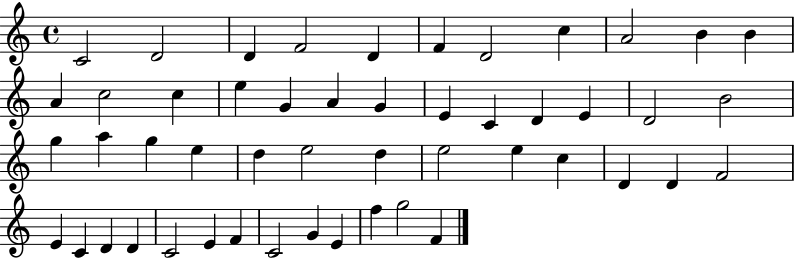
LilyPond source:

{
  \clef treble
  \time 4/4
  \defaultTimeSignature
  \key c \major
  c'2 d'2 | d'4 f'2 d'4 | f'4 d'2 c''4 | a'2 b'4 b'4 | \break a'4 c''2 c''4 | e''4 g'4 a'4 g'4 | e'4 c'4 d'4 e'4 | d'2 b'2 | \break g''4 a''4 g''4 e''4 | d''4 e''2 d''4 | e''2 e''4 c''4 | d'4 d'4 f'2 | \break e'4 c'4 d'4 d'4 | c'2 e'4 f'4 | c'2 g'4 e'4 | f''4 g''2 f'4 | \break \bar "|."
}